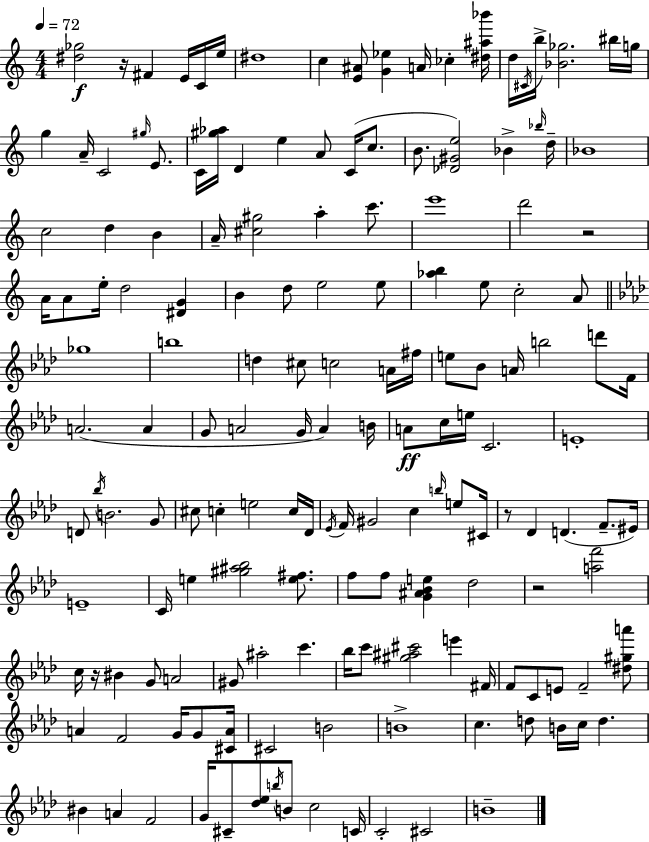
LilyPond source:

{
  \clef treble
  \numericTimeSignature
  \time 4/4
  \key c \major
  \tempo 4 = 72
  <dis'' ges''>2\f r16 fis'4 e'16 c'16 e''16 | dis''1 | c''4 <e' ais'>8 <g' ees''>4 a'16 ces''4-. <dis'' ais'' bes'''>16 | d''16 \acciaccatura { cis'16 } b''16-> <bes' ges''>2. bis''16 g''16 | \break g''4 a'16-- c'2 \grace { gis''16 } e'8. | c'16 <gis'' aes''>16 d'4 e''4 a'8 c'16( c''8. | b'8. <des' gis' e''>2) bes'4-> \grace { bes''16 } d''16-- | bes'1 | \break c''2 d''4 b'4 | a'16-- <cis'' gis''>2 a''4-. c'''8. | e'''1 | d'''2 r2 | \break a'16 a'8 e''16-. d''2 <dis' g'>4 | b'4 d''8 e''2 e''8 | <aes'' b''>4 e''8 c''2-. a'8 | \bar "||" \break \key aes \major ges''1 | b''1 | d''4 cis''8 c''2 a'16 fis''16 | e''8 bes'8 a'16 b''2 d'''8 f'16 | \break a'2.( a'4 | g'8 a'2 g'16 a'4) b'16 | a'8\ff c''16 e''16 c'2. | e'1-. | \break d'8 \acciaccatura { bes''16 } b'2. g'8 | cis''8 c''4-. e''2 c''16 des'16 | \acciaccatura { ees'16 } f'16 gis'2 c''4 \grace { b''16 } e''8 cis'16 | r8 des'4 d'4.( f'8.-- eis'16) | \break e'1-- | c'16 e''4 <gis'' ais'' bes''>2 <e'' fis''>8. | f''8 f''8 <g' ais' bes' e''>4 des''2 | r2 <a'' f'''>2 | \break c''16 r16 bis'4 g'8 a'2 | gis'8 ais''2-. c'''4. | bes''16 c'''8 <gis'' ais'' cis'''>2 e'''4 fis'16 | f'8 c'8 e'8 f'2-- <dis'' gis'' a'''>8 | \break a'4 f'2 g'16 g'8 <cis' a'>16 | cis'2 b'2 | b'1-> | c''4. d''8 b'16 c''16 d''4. | \break bis'4 a'4 f'2 | g'16 cis'8-- <des'' ees''>8 \acciaccatura { b''16 } b'8 c''2 c'16 | c'2-. cis'2 | b'1-- | \break \bar "|."
}